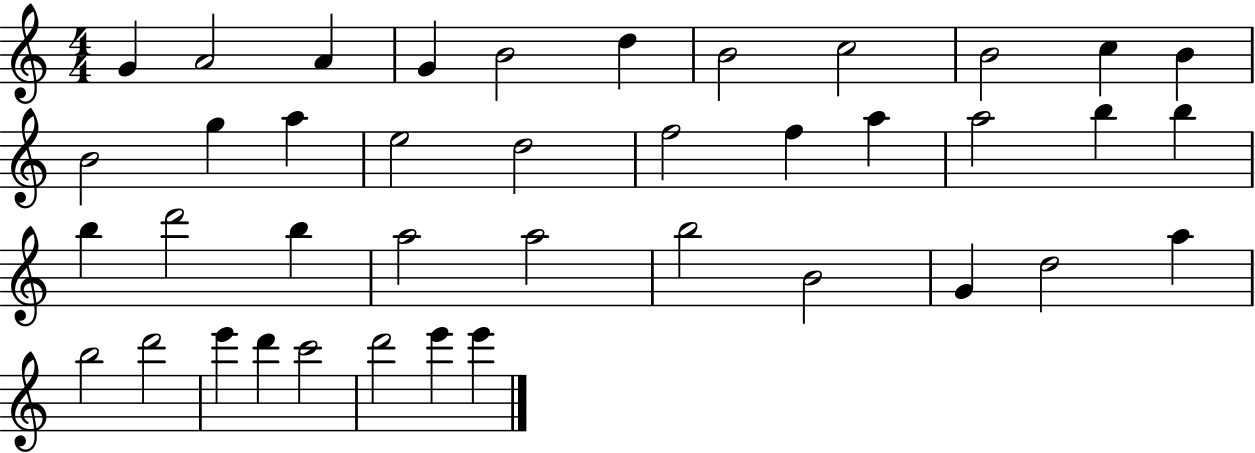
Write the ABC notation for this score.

X:1
T:
M:4/4
L:1/8
K:C
G2 A4 A2 | G2 B4 d2 | B4 c4 | B4 c2 B2 |
B4 g2 a2 | e4 d4 | f4 f2 a2 | a4 b2 b2 |
b2 d'4 b2 | a4 a4 | b4 B4 | G2 d4 a2 |
b4 d'4 | e'2 d'2 c'4 | d'4 e'2 e'2 |]